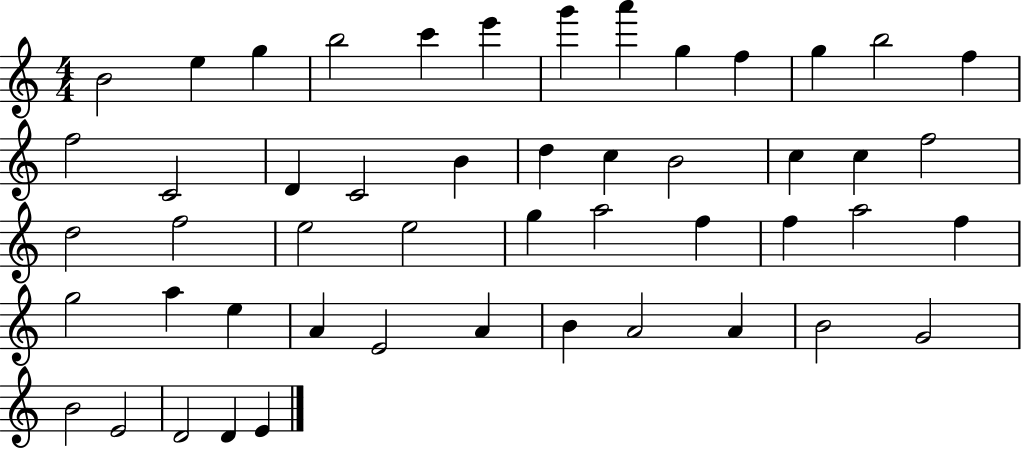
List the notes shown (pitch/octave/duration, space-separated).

B4/h E5/q G5/q B5/h C6/q E6/q G6/q A6/q G5/q F5/q G5/q B5/h F5/q F5/h C4/h D4/q C4/h B4/q D5/q C5/q B4/h C5/q C5/q F5/h D5/h F5/h E5/h E5/h G5/q A5/h F5/q F5/q A5/h F5/q G5/h A5/q E5/q A4/q E4/h A4/q B4/q A4/h A4/q B4/h G4/h B4/h E4/h D4/h D4/q E4/q